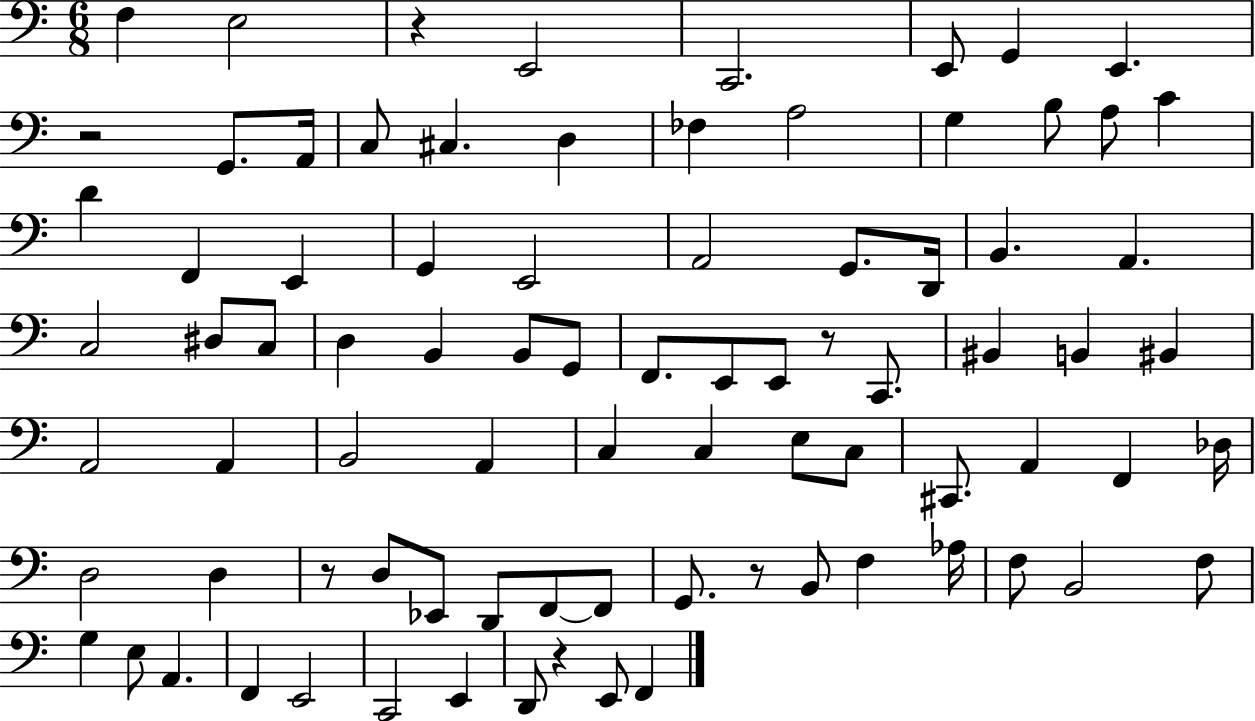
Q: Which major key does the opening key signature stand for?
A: C major